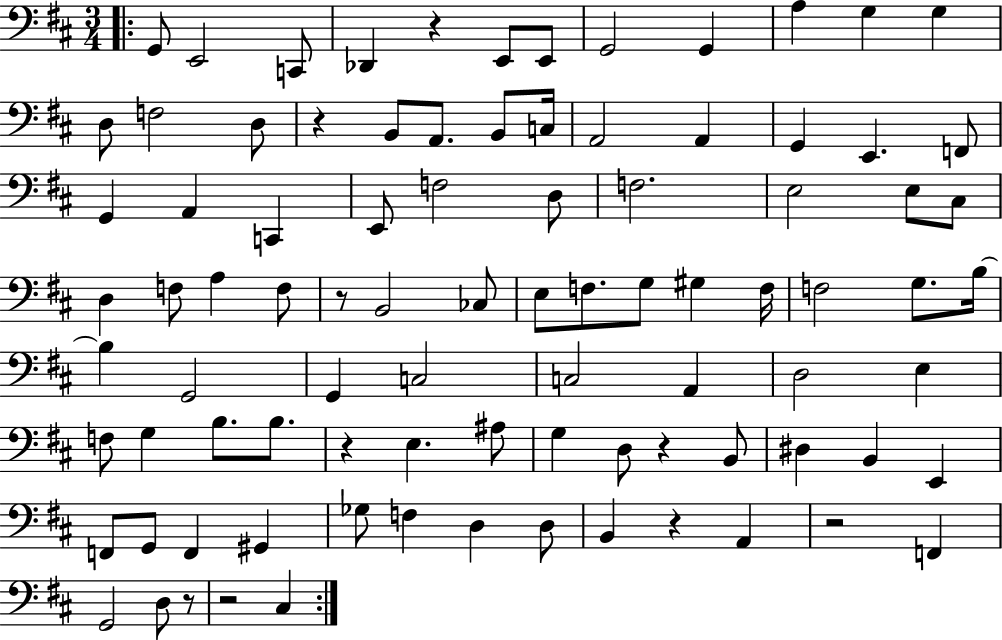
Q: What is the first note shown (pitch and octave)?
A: G2